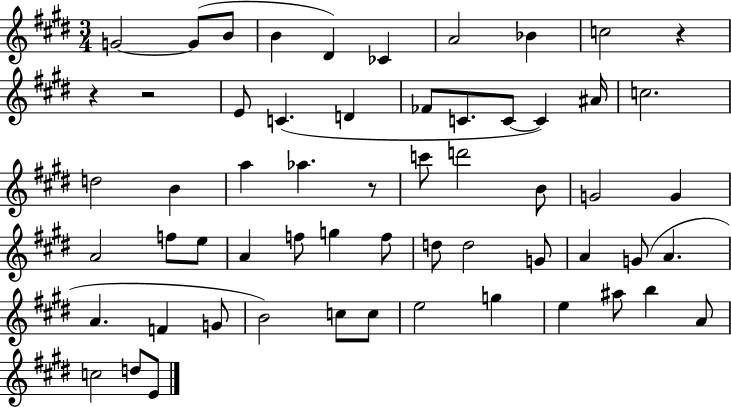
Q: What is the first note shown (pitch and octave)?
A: G4